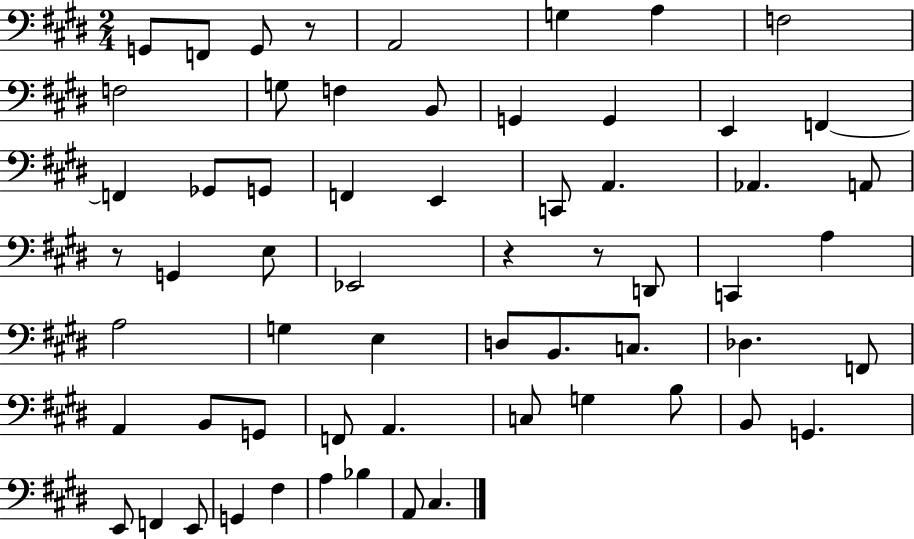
G2/e F2/e G2/e R/e A2/h G3/q A3/q F3/h F3/h G3/e F3/q B2/e G2/q G2/q E2/q F2/q F2/q Gb2/e G2/e F2/q E2/q C2/e A2/q. Ab2/q. A2/e R/e G2/q E3/e Eb2/h R/q R/e D2/e C2/q A3/q A3/h G3/q E3/q D3/e B2/e. C3/e. Db3/q. F2/e A2/q B2/e G2/e F2/e A2/q. C3/e G3/q B3/e B2/e G2/q. E2/e F2/q E2/e G2/q F#3/q A3/q Bb3/q A2/e C#3/q.